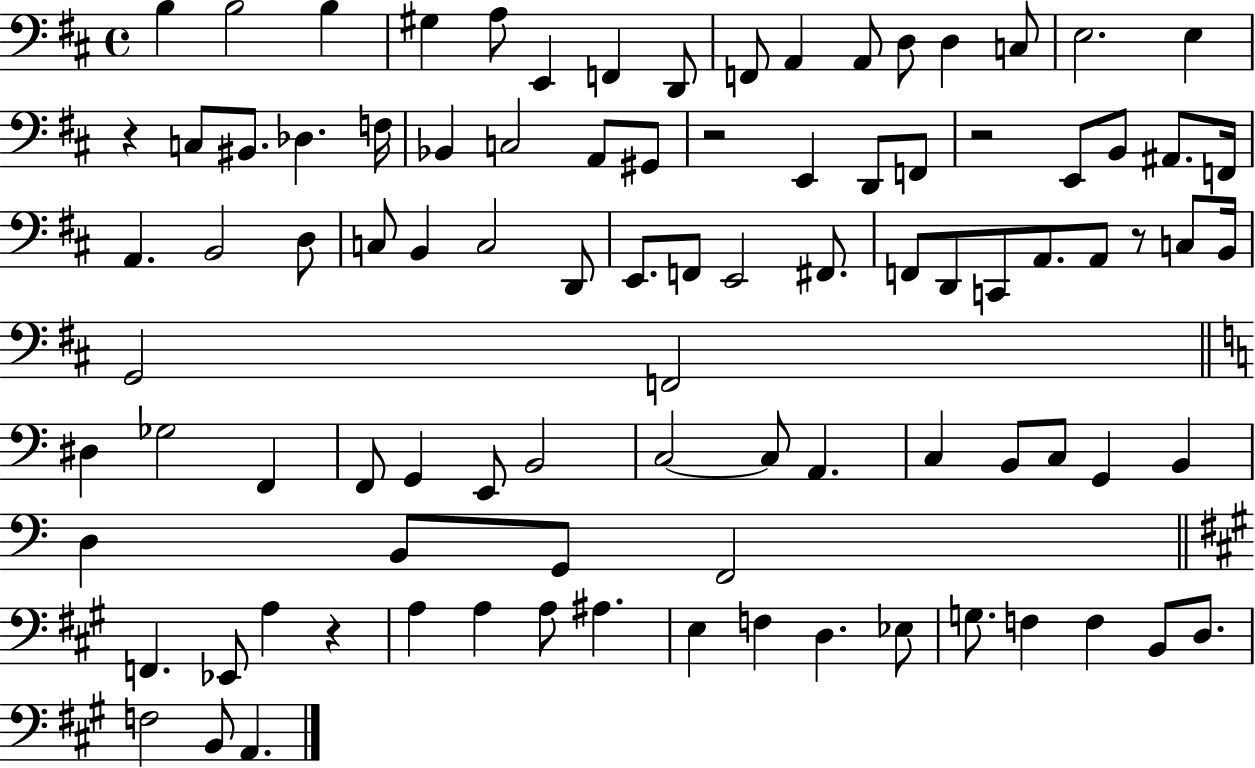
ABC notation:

X:1
T:
M:C
L:1/8
K:D clef=bass
B,2 B,4 B,2 | ^G,2 A, E,,2 =F,,2 D,, | =F,, A,,2 A,, D, D,2 =C, | E,6 E,2 |
z2 =C, ^B,,3/2 _D,3 =F,/2 | _B,,2 =C,4 A,, ^G,, | z4 E,,2 D,, =F,, | z4 E,, B,, ^A,,3/2 =F,,/2 |
A,,3 B,,4 D, | =C, B,,2 =C,4 D,, | E,,3/2 =F,, E,,4 ^F,,3/2 | =F,, D,, =C,, A,,3/2 A,, z =C, B,,/2 |
G,,4 =F,,4 ||
K:Am clef=bass
^D,2 _G,4 F,,2 | F,, G,,2 E,, B,,4 | C,4- C, A,,3 | C,2 B,, C, G,,2 B,,2 |
D,2 B,, G,, F,,4 ||
K:A clef=bass
=F,,3 _E,, A,2 z2 | A,2 A,2 A, ^A,3 | E,2 =F,2 D,3 _E, | =G,3/2 =F,2 =F,2 B,, D,3/2 |
=F,4 B,, A,,3 |]